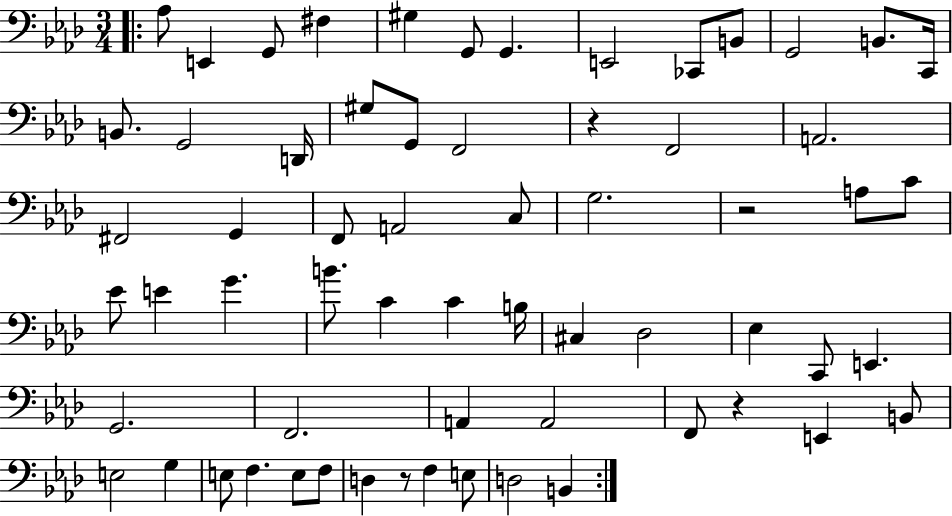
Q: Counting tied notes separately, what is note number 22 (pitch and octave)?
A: F#2